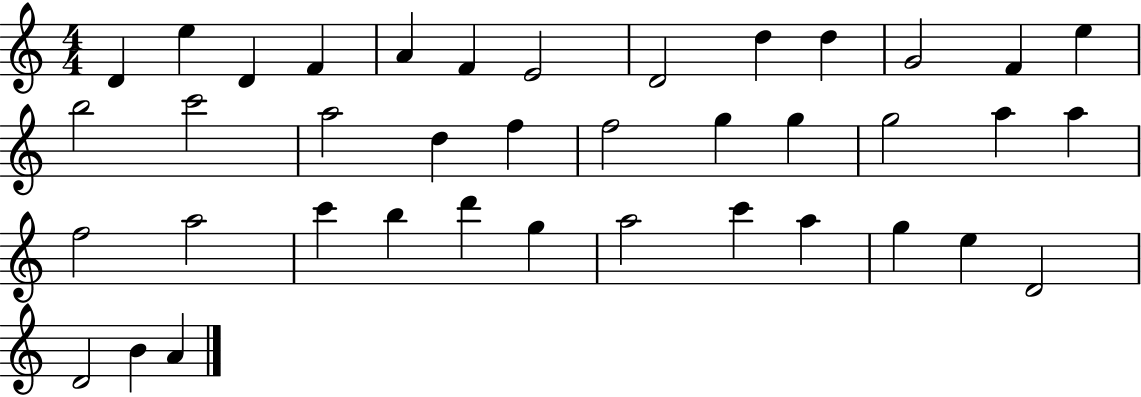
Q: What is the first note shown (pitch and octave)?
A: D4